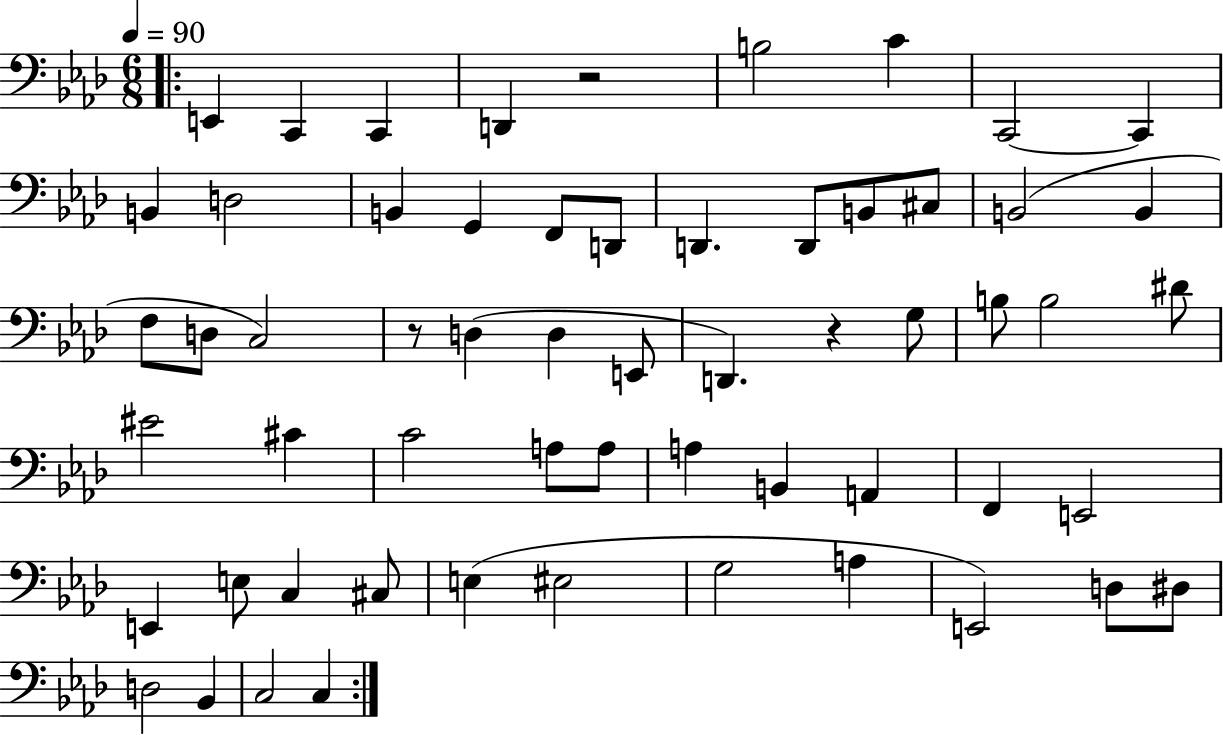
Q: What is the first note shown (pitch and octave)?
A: E2